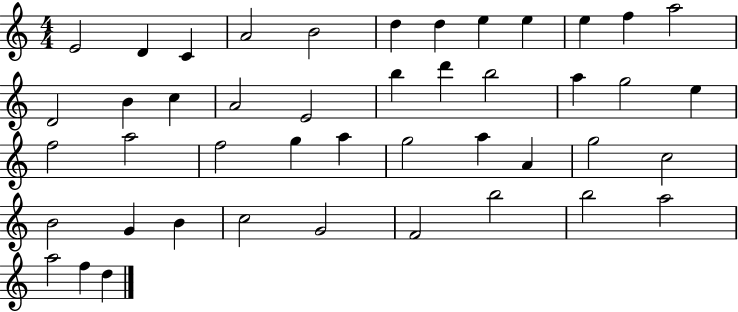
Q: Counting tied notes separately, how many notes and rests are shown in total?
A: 45